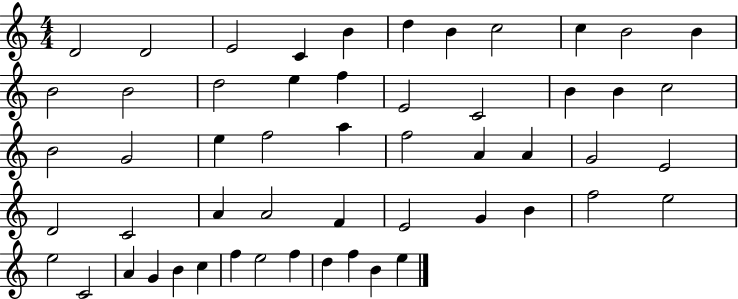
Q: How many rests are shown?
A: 0